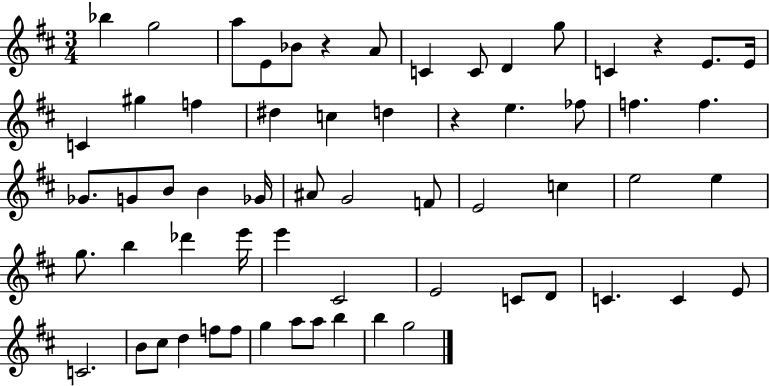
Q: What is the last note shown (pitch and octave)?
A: G5